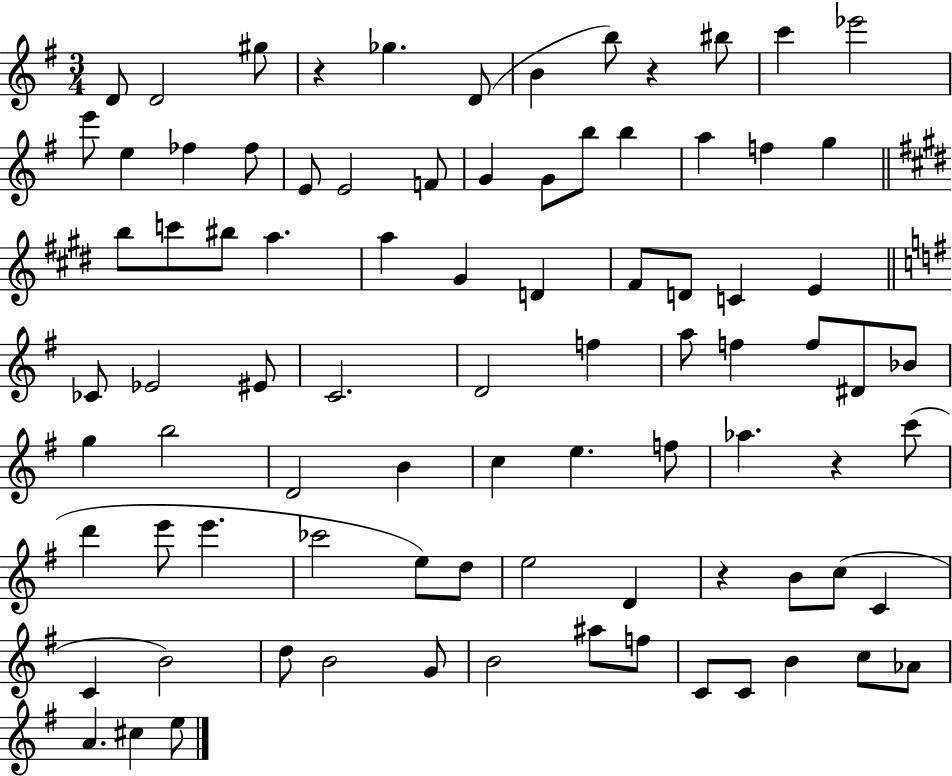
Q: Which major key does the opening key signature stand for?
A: G major